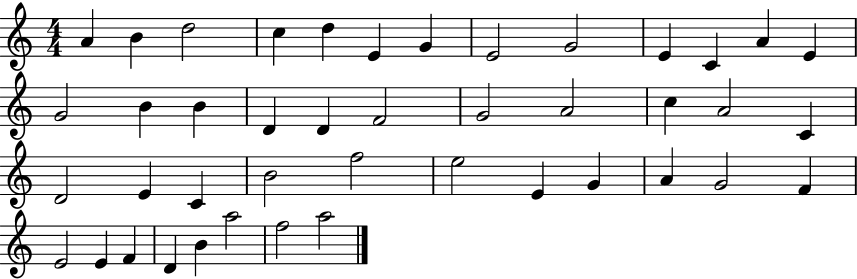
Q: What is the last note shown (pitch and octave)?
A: A5